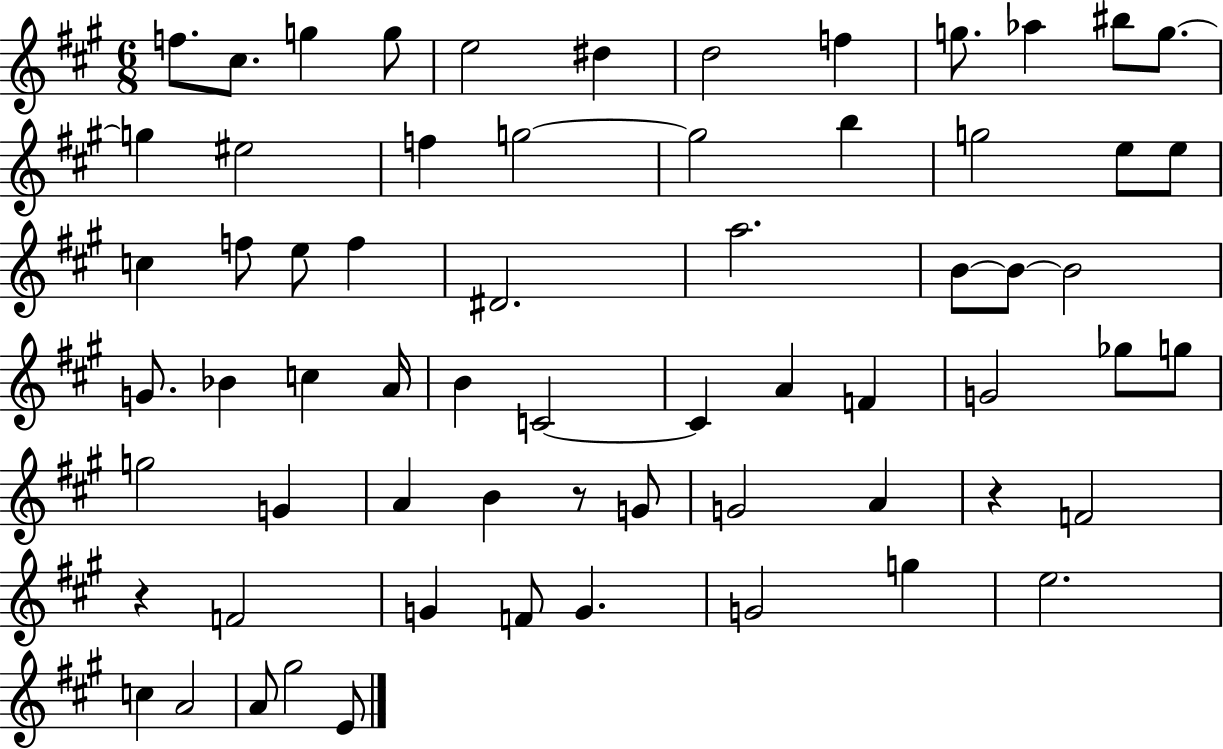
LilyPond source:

{
  \clef treble
  \numericTimeSignature
  \time 6/8
  \key a \major
  f''8. cis''8. g''4 g''8 | e''2 dis''4 | d''2 f''4 | g''8. aes''4 bis''8 g''8.~ | \break g''4 eis''2 | f''4 g''2~ | g''2 b''4 | g''2 e''8 e''8 | \break c''4 f''8 e''8 f''4 | dis'2. | a''2. | b'8~ b'8~ b'2 | \break g'8. bes'4 c''4 a'16 | b'4 c'2~ | c'4 a'4 f'4 | g'2 ges''8 g''8 | \break g''2 g'4 | a'4 b'4 r8 g'8 | g'2 a'4 | r4 f'2 | \break r4 f'2 | g'4 f'8 g'4. | g'2 g''4 | e''2. | \break c''4 a'2 | a'8 gis''2 e'8 | \bar "|."
}